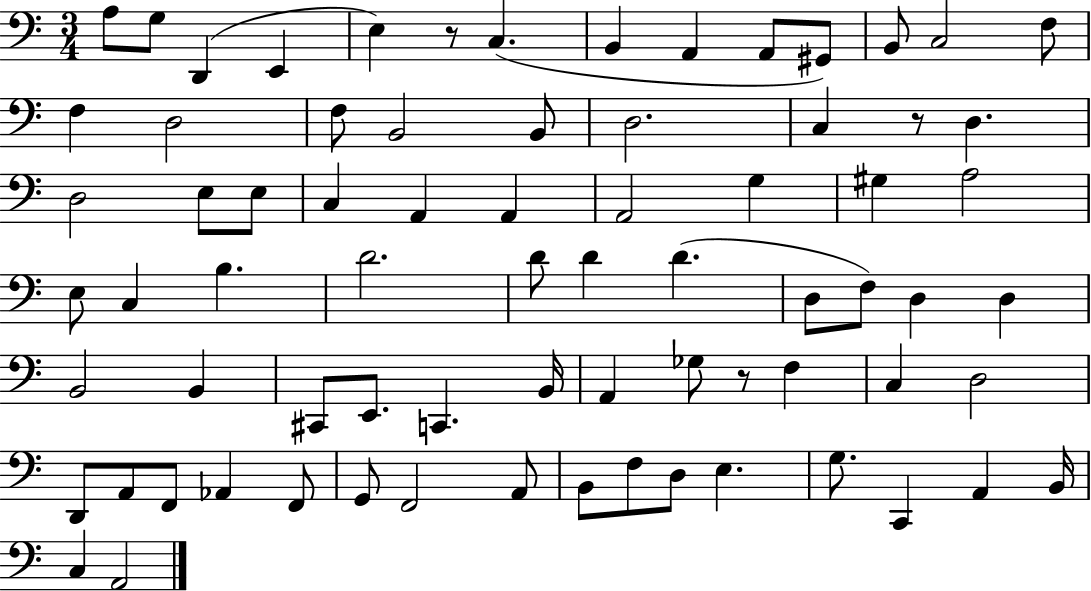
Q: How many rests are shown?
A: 3